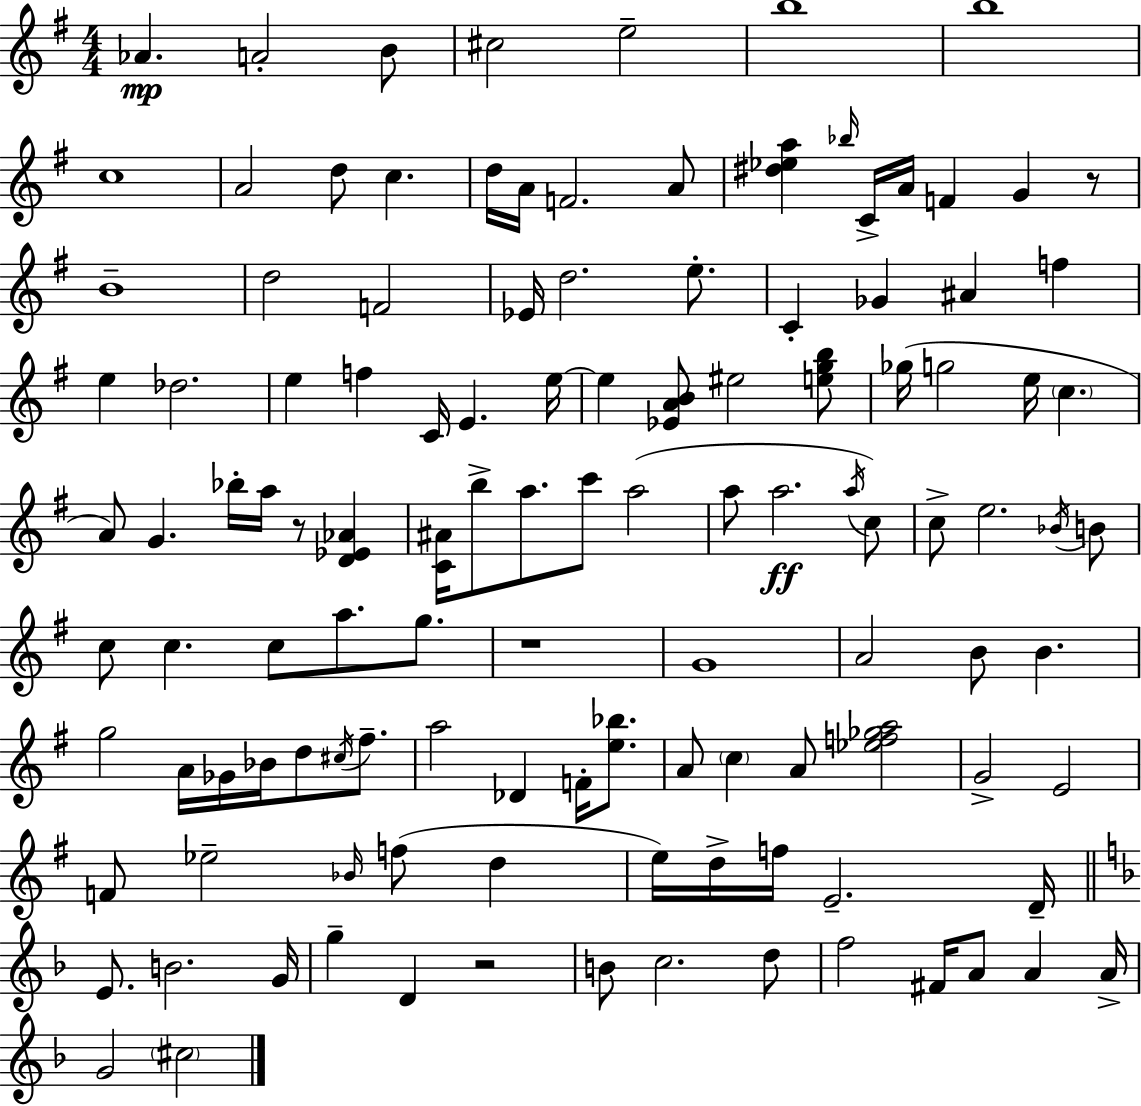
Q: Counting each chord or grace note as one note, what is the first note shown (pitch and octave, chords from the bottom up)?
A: Ab4